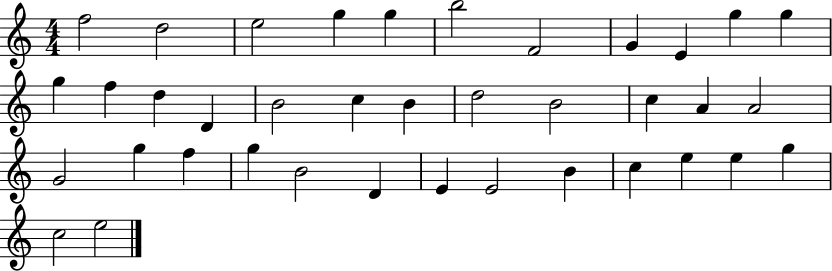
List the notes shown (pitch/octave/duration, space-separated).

F5/h D5/h E5/h G5/q G5/q B5/h F4/h G4/q E4/q G5/q G5/q G5/q F5/q D5/q D4/q B4/h C5/q B4/q D5/h B4/h C5/q A4/q A4/h G4/h G5/q F5/q G5/q B4/h D4/q E4/q E4/h B4/q C5/q E5/q E5/q G5/q C5/h E5/h